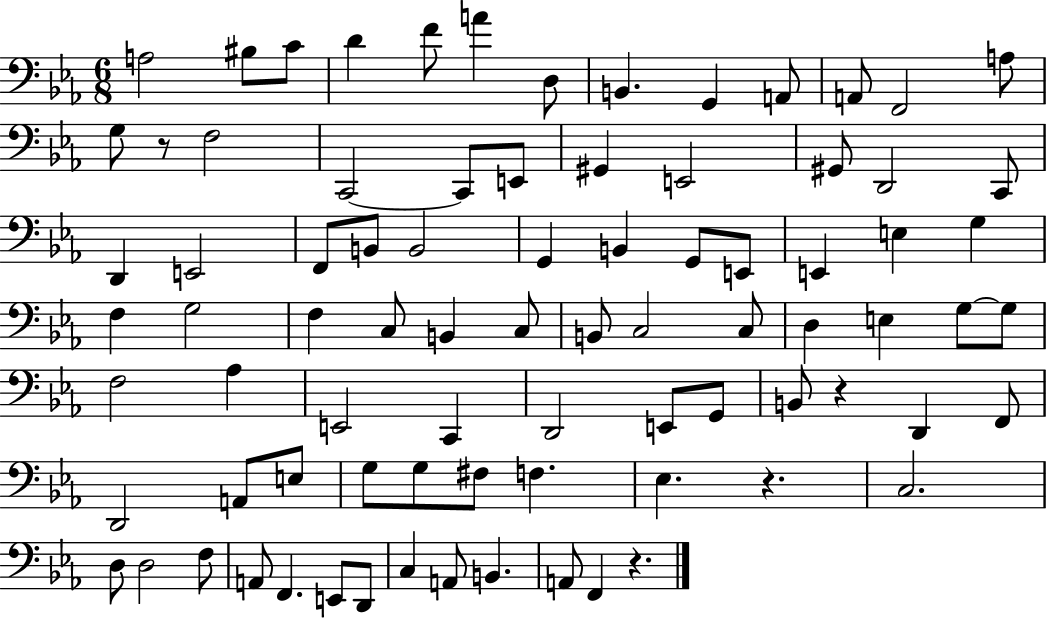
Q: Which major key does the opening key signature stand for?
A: Eb major